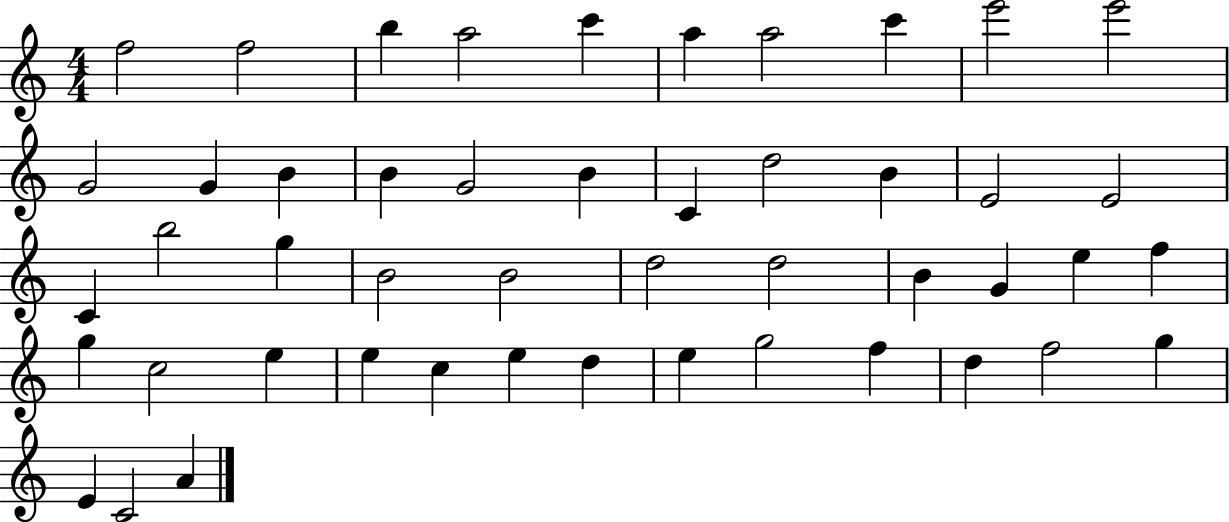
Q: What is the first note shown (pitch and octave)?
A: F5